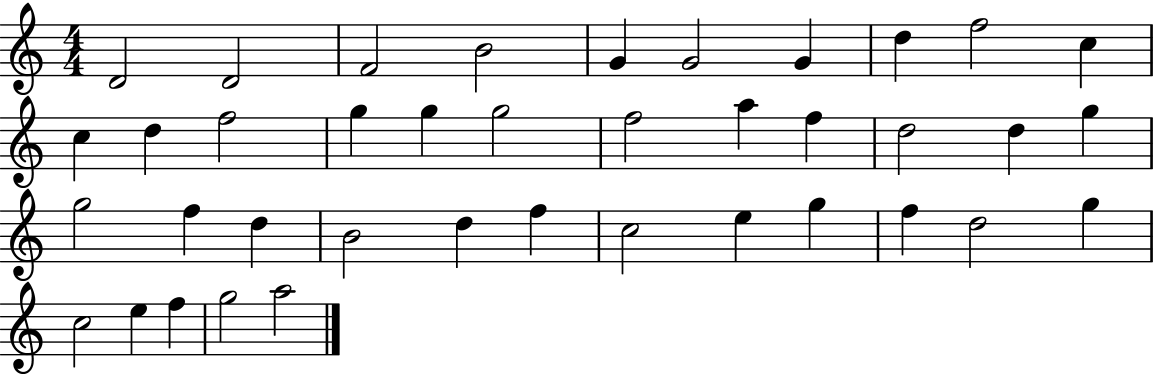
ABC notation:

X:1
T:
M:4/4
L:1/8
K:C
D4 D4 | F4 B4 | G2 G4 G2 | d2 f4 c2 |
c2 d2 f4 | g2 g2 g4 | f4 a2 f2 | d4 d2 g2 |
g4 f2 d2 | B4 d2 f2 | c4 e2 g2 | f2 d4 g2 |
c4 e2 f2 | g4 a4 |]